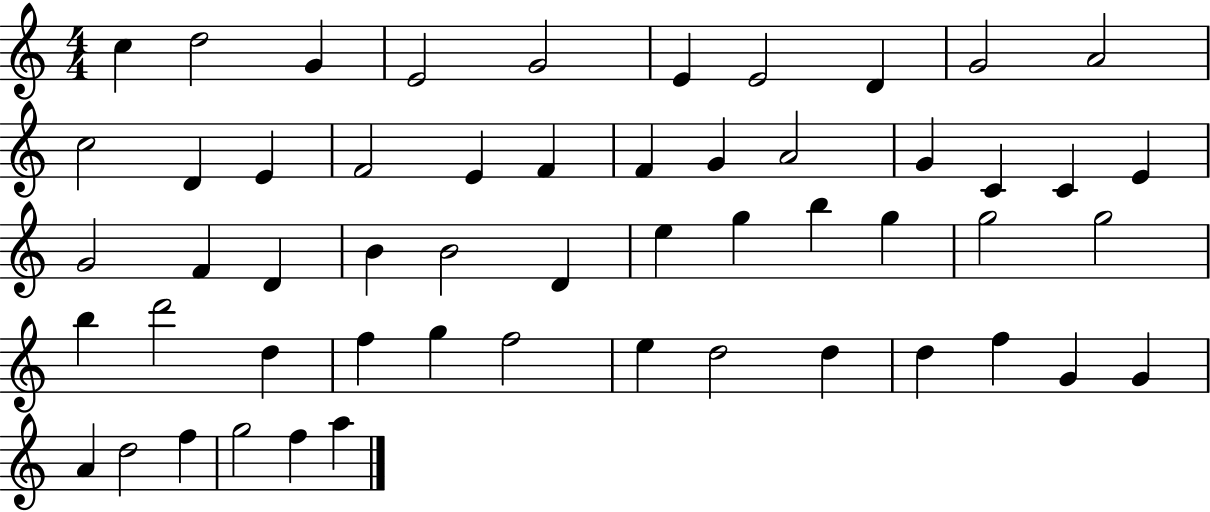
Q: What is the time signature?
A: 4/4